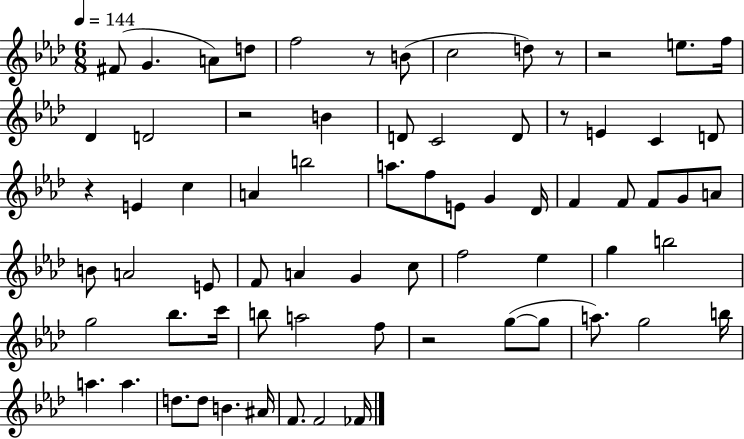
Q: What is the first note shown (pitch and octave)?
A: F#4